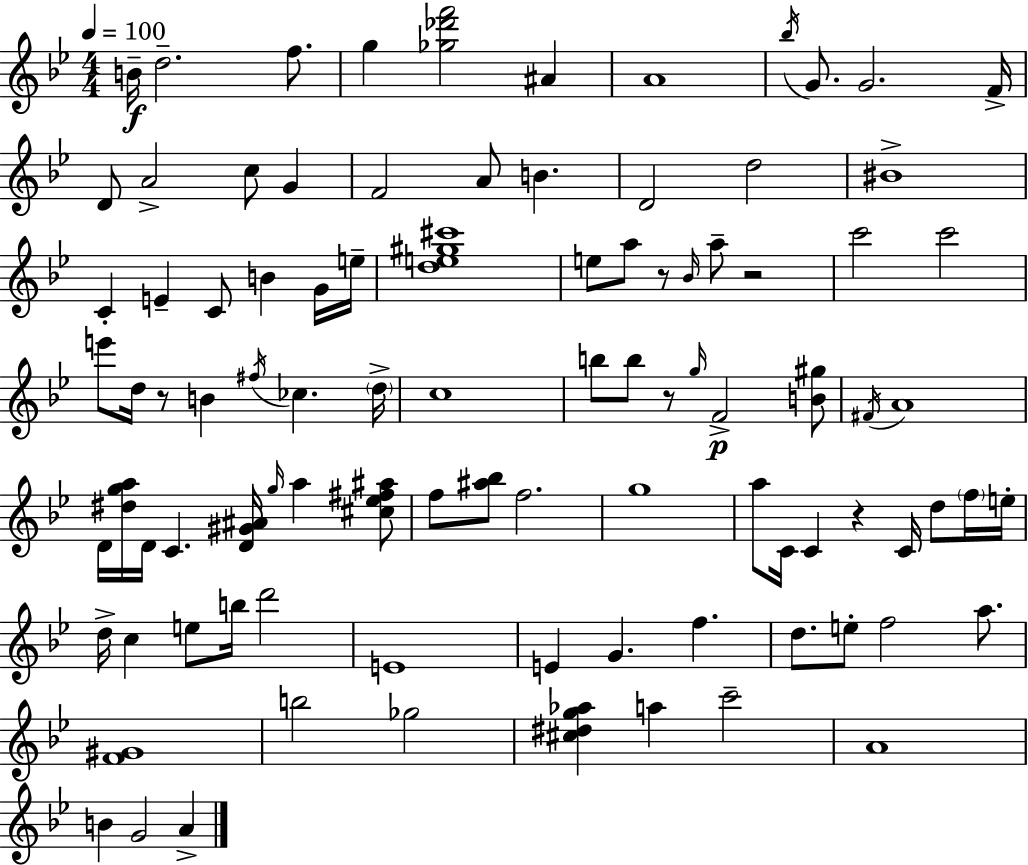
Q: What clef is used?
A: treble